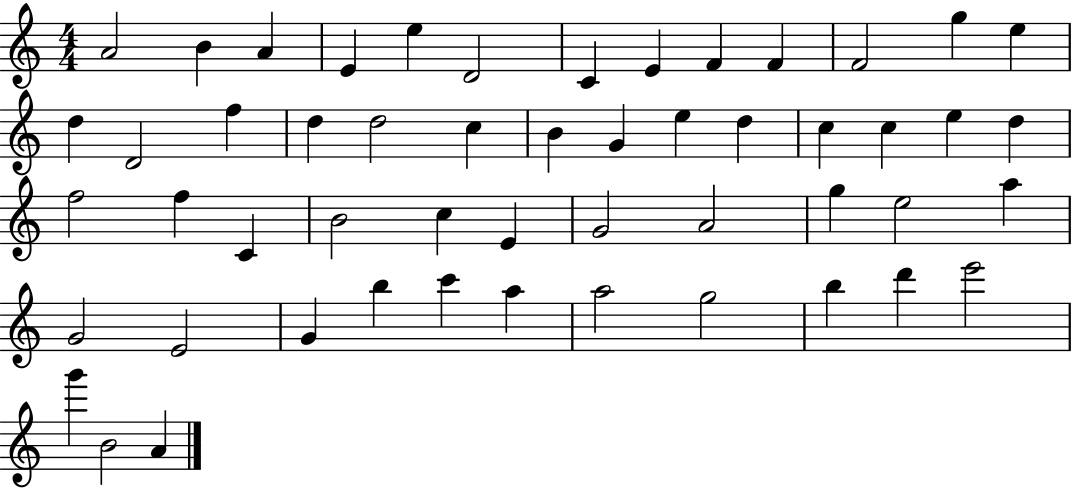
{
  \clef treble
  \numericTimeSignature
  \time 4/4
  \key c \major
  a'2 b'4 a'4 | e'4 e''4 d'2 | c'4 e'4 f'4 f'4 | f'2 g''4 e''4 | \break d''4 d'2 f''4 | d''4 d''2 c''4 | b'4 g'4 e''4 d''4 | c''4 c''4 e''4 d''4 | \break f''2 f''4 c'4 | b'2 c''4 e'4 | g'2 a'2 | g''4 e''2 a''4 | \break g'2 e'2 | g'4 b''4 c'''4 a''4 | a''2 g''2 | b''4 d'''4 e'''2 | \break g'''4 b'2 a'4 | \bar "|."
}